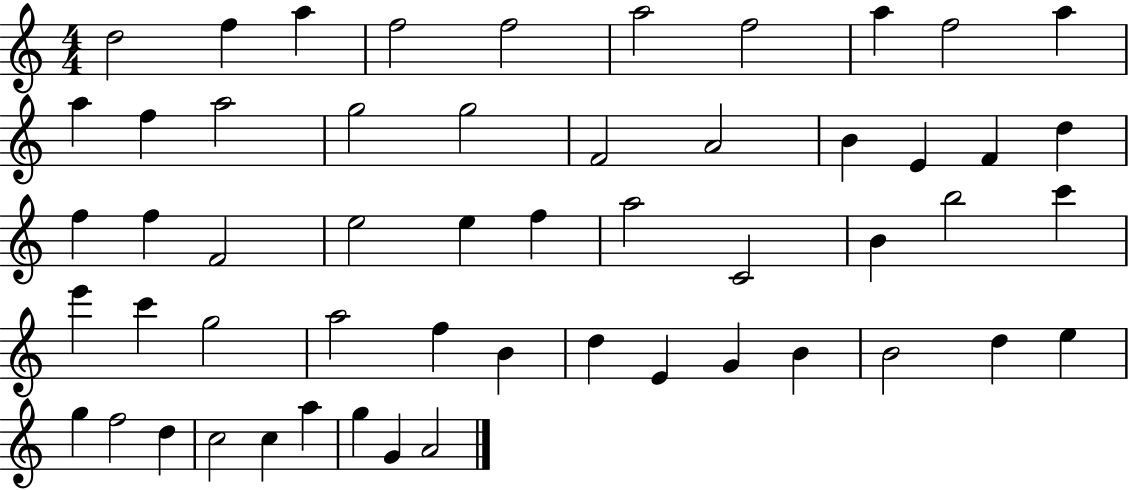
D5/h F5/q A5/q F5/h F5/h A5/h F5/h A5/q F5/h A5/q A5/q F5/q A5/h G5/h G5/h F4/h A4/h B4/q E4/q F4/q D5/q F5/q F5/q F4/h E5/h E5/q F5/q A5/h C4/h B4/q B5/h C6/q E6/q C6/q G5/h A5/h F5/q B4/q D5/q E4/q G4/q B4/q B4/h D5/q E5/q G5/q F5/h D5/q C5/h C5/q A5/q G5/q G4/q A4/h